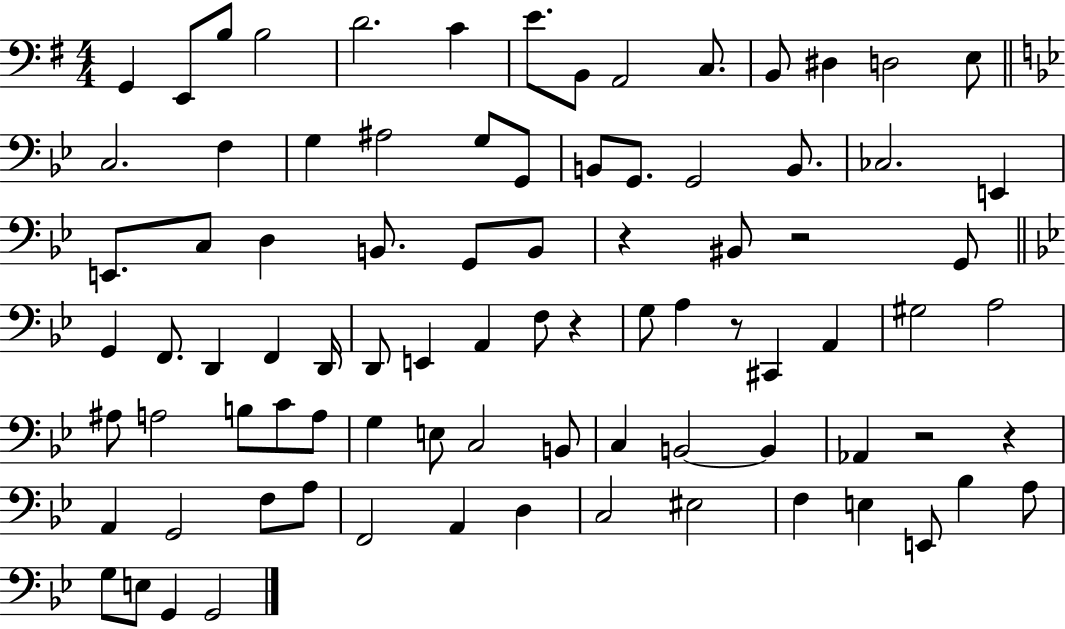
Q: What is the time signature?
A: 4/4